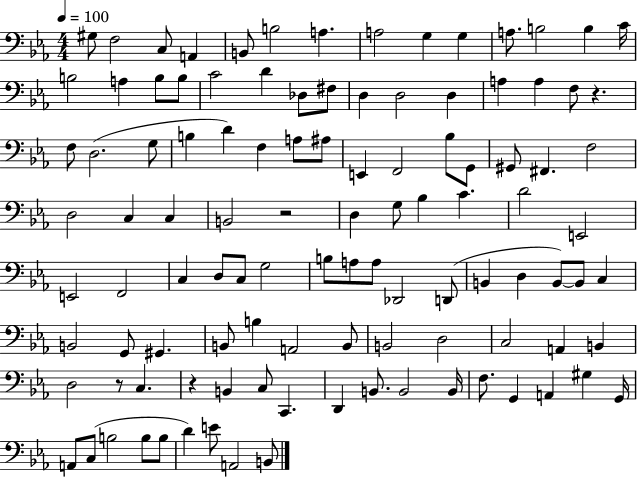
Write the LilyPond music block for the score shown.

{
  \clef bass
  \numericTimeSignature
  \time 4/4
  \key ees \major
  \tempo 4 = 100
  gis8 f2 c8 a,4 | b,8 b2 a4. | a2 g4 g4 | a8. b2 b4 c'16 | \break b2 a4 b8 b8 | c'2 d'4 des8 fis8 | d4 d2 d4 | a4 a4 f8 r4. | \break f8 d2.( g8 | b4 d'4) f4 a8 ais8 | e,4 f,2 bes8 g,8 | gis,8 fis,4. f2 | \break d2 c4 c4 | b,2 r2 | d4 g8 bes4 c'4. | d'2 e,2 | \break e,2 f,2 | c4 d8 c8 g2 | b8 a8 a8 des,2 d,8( | b,4 d4 b,8~) b,8 c4 | \break b,2 g,8 gis,4. | b,8 b4 a,2 b,8 | b,2 d2 | c2 a,4 b,4 | \break d2 r8 c4. | r4 b,4 c8 c,4. | d,4 b,8. b,2 b,16 | f8. g,4 a,4 gis4 g,16 | \break a,8 c8( b2 b8 b8 | d'4) e'8 a,2 b,8 | \bar "|."
}